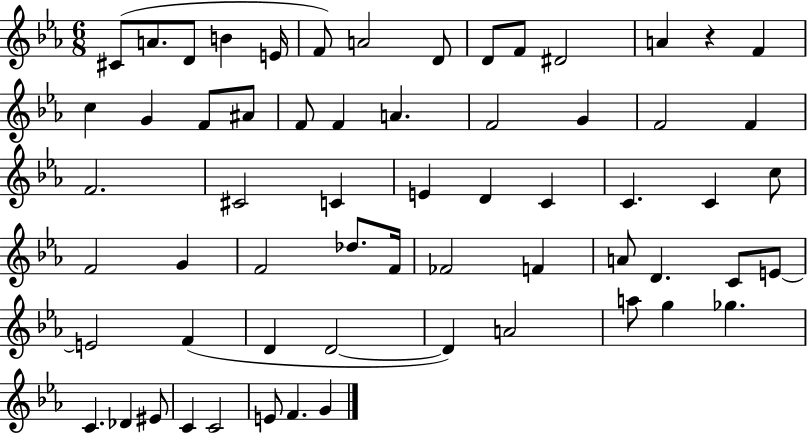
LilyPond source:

{
  \clef treble
  \numericTimeSignature
  \time 6/8
  \key ees \major
  cis'8( a'8. d'8 b'4 e'16 | f'8) a'2 d'8 | d'8 f'8 dis'2 | a'4 r4 f'4 | \break c''4 g'4 f'8 ais'8 | f'8 f'4 a'4. | f'2 g'4 | f'2 f'4 | \break f'2. | cis'2 c'4 | e'4 d'4 c'4 | c'4. c'4 c''8 | \break f'2 g'4 | f'2 des''8. f'16 | fes'2 f'4 | a'8 d'4. c'8 e'8~ | \break e'2 f'4( | d'4 d'2~ | d'4) a'2 | a''8 g''4 ges''4. | \break c'4. des'4 eis'8 | c'4 c'2 | e'8 f'4. g'4 | \bar "|."
}